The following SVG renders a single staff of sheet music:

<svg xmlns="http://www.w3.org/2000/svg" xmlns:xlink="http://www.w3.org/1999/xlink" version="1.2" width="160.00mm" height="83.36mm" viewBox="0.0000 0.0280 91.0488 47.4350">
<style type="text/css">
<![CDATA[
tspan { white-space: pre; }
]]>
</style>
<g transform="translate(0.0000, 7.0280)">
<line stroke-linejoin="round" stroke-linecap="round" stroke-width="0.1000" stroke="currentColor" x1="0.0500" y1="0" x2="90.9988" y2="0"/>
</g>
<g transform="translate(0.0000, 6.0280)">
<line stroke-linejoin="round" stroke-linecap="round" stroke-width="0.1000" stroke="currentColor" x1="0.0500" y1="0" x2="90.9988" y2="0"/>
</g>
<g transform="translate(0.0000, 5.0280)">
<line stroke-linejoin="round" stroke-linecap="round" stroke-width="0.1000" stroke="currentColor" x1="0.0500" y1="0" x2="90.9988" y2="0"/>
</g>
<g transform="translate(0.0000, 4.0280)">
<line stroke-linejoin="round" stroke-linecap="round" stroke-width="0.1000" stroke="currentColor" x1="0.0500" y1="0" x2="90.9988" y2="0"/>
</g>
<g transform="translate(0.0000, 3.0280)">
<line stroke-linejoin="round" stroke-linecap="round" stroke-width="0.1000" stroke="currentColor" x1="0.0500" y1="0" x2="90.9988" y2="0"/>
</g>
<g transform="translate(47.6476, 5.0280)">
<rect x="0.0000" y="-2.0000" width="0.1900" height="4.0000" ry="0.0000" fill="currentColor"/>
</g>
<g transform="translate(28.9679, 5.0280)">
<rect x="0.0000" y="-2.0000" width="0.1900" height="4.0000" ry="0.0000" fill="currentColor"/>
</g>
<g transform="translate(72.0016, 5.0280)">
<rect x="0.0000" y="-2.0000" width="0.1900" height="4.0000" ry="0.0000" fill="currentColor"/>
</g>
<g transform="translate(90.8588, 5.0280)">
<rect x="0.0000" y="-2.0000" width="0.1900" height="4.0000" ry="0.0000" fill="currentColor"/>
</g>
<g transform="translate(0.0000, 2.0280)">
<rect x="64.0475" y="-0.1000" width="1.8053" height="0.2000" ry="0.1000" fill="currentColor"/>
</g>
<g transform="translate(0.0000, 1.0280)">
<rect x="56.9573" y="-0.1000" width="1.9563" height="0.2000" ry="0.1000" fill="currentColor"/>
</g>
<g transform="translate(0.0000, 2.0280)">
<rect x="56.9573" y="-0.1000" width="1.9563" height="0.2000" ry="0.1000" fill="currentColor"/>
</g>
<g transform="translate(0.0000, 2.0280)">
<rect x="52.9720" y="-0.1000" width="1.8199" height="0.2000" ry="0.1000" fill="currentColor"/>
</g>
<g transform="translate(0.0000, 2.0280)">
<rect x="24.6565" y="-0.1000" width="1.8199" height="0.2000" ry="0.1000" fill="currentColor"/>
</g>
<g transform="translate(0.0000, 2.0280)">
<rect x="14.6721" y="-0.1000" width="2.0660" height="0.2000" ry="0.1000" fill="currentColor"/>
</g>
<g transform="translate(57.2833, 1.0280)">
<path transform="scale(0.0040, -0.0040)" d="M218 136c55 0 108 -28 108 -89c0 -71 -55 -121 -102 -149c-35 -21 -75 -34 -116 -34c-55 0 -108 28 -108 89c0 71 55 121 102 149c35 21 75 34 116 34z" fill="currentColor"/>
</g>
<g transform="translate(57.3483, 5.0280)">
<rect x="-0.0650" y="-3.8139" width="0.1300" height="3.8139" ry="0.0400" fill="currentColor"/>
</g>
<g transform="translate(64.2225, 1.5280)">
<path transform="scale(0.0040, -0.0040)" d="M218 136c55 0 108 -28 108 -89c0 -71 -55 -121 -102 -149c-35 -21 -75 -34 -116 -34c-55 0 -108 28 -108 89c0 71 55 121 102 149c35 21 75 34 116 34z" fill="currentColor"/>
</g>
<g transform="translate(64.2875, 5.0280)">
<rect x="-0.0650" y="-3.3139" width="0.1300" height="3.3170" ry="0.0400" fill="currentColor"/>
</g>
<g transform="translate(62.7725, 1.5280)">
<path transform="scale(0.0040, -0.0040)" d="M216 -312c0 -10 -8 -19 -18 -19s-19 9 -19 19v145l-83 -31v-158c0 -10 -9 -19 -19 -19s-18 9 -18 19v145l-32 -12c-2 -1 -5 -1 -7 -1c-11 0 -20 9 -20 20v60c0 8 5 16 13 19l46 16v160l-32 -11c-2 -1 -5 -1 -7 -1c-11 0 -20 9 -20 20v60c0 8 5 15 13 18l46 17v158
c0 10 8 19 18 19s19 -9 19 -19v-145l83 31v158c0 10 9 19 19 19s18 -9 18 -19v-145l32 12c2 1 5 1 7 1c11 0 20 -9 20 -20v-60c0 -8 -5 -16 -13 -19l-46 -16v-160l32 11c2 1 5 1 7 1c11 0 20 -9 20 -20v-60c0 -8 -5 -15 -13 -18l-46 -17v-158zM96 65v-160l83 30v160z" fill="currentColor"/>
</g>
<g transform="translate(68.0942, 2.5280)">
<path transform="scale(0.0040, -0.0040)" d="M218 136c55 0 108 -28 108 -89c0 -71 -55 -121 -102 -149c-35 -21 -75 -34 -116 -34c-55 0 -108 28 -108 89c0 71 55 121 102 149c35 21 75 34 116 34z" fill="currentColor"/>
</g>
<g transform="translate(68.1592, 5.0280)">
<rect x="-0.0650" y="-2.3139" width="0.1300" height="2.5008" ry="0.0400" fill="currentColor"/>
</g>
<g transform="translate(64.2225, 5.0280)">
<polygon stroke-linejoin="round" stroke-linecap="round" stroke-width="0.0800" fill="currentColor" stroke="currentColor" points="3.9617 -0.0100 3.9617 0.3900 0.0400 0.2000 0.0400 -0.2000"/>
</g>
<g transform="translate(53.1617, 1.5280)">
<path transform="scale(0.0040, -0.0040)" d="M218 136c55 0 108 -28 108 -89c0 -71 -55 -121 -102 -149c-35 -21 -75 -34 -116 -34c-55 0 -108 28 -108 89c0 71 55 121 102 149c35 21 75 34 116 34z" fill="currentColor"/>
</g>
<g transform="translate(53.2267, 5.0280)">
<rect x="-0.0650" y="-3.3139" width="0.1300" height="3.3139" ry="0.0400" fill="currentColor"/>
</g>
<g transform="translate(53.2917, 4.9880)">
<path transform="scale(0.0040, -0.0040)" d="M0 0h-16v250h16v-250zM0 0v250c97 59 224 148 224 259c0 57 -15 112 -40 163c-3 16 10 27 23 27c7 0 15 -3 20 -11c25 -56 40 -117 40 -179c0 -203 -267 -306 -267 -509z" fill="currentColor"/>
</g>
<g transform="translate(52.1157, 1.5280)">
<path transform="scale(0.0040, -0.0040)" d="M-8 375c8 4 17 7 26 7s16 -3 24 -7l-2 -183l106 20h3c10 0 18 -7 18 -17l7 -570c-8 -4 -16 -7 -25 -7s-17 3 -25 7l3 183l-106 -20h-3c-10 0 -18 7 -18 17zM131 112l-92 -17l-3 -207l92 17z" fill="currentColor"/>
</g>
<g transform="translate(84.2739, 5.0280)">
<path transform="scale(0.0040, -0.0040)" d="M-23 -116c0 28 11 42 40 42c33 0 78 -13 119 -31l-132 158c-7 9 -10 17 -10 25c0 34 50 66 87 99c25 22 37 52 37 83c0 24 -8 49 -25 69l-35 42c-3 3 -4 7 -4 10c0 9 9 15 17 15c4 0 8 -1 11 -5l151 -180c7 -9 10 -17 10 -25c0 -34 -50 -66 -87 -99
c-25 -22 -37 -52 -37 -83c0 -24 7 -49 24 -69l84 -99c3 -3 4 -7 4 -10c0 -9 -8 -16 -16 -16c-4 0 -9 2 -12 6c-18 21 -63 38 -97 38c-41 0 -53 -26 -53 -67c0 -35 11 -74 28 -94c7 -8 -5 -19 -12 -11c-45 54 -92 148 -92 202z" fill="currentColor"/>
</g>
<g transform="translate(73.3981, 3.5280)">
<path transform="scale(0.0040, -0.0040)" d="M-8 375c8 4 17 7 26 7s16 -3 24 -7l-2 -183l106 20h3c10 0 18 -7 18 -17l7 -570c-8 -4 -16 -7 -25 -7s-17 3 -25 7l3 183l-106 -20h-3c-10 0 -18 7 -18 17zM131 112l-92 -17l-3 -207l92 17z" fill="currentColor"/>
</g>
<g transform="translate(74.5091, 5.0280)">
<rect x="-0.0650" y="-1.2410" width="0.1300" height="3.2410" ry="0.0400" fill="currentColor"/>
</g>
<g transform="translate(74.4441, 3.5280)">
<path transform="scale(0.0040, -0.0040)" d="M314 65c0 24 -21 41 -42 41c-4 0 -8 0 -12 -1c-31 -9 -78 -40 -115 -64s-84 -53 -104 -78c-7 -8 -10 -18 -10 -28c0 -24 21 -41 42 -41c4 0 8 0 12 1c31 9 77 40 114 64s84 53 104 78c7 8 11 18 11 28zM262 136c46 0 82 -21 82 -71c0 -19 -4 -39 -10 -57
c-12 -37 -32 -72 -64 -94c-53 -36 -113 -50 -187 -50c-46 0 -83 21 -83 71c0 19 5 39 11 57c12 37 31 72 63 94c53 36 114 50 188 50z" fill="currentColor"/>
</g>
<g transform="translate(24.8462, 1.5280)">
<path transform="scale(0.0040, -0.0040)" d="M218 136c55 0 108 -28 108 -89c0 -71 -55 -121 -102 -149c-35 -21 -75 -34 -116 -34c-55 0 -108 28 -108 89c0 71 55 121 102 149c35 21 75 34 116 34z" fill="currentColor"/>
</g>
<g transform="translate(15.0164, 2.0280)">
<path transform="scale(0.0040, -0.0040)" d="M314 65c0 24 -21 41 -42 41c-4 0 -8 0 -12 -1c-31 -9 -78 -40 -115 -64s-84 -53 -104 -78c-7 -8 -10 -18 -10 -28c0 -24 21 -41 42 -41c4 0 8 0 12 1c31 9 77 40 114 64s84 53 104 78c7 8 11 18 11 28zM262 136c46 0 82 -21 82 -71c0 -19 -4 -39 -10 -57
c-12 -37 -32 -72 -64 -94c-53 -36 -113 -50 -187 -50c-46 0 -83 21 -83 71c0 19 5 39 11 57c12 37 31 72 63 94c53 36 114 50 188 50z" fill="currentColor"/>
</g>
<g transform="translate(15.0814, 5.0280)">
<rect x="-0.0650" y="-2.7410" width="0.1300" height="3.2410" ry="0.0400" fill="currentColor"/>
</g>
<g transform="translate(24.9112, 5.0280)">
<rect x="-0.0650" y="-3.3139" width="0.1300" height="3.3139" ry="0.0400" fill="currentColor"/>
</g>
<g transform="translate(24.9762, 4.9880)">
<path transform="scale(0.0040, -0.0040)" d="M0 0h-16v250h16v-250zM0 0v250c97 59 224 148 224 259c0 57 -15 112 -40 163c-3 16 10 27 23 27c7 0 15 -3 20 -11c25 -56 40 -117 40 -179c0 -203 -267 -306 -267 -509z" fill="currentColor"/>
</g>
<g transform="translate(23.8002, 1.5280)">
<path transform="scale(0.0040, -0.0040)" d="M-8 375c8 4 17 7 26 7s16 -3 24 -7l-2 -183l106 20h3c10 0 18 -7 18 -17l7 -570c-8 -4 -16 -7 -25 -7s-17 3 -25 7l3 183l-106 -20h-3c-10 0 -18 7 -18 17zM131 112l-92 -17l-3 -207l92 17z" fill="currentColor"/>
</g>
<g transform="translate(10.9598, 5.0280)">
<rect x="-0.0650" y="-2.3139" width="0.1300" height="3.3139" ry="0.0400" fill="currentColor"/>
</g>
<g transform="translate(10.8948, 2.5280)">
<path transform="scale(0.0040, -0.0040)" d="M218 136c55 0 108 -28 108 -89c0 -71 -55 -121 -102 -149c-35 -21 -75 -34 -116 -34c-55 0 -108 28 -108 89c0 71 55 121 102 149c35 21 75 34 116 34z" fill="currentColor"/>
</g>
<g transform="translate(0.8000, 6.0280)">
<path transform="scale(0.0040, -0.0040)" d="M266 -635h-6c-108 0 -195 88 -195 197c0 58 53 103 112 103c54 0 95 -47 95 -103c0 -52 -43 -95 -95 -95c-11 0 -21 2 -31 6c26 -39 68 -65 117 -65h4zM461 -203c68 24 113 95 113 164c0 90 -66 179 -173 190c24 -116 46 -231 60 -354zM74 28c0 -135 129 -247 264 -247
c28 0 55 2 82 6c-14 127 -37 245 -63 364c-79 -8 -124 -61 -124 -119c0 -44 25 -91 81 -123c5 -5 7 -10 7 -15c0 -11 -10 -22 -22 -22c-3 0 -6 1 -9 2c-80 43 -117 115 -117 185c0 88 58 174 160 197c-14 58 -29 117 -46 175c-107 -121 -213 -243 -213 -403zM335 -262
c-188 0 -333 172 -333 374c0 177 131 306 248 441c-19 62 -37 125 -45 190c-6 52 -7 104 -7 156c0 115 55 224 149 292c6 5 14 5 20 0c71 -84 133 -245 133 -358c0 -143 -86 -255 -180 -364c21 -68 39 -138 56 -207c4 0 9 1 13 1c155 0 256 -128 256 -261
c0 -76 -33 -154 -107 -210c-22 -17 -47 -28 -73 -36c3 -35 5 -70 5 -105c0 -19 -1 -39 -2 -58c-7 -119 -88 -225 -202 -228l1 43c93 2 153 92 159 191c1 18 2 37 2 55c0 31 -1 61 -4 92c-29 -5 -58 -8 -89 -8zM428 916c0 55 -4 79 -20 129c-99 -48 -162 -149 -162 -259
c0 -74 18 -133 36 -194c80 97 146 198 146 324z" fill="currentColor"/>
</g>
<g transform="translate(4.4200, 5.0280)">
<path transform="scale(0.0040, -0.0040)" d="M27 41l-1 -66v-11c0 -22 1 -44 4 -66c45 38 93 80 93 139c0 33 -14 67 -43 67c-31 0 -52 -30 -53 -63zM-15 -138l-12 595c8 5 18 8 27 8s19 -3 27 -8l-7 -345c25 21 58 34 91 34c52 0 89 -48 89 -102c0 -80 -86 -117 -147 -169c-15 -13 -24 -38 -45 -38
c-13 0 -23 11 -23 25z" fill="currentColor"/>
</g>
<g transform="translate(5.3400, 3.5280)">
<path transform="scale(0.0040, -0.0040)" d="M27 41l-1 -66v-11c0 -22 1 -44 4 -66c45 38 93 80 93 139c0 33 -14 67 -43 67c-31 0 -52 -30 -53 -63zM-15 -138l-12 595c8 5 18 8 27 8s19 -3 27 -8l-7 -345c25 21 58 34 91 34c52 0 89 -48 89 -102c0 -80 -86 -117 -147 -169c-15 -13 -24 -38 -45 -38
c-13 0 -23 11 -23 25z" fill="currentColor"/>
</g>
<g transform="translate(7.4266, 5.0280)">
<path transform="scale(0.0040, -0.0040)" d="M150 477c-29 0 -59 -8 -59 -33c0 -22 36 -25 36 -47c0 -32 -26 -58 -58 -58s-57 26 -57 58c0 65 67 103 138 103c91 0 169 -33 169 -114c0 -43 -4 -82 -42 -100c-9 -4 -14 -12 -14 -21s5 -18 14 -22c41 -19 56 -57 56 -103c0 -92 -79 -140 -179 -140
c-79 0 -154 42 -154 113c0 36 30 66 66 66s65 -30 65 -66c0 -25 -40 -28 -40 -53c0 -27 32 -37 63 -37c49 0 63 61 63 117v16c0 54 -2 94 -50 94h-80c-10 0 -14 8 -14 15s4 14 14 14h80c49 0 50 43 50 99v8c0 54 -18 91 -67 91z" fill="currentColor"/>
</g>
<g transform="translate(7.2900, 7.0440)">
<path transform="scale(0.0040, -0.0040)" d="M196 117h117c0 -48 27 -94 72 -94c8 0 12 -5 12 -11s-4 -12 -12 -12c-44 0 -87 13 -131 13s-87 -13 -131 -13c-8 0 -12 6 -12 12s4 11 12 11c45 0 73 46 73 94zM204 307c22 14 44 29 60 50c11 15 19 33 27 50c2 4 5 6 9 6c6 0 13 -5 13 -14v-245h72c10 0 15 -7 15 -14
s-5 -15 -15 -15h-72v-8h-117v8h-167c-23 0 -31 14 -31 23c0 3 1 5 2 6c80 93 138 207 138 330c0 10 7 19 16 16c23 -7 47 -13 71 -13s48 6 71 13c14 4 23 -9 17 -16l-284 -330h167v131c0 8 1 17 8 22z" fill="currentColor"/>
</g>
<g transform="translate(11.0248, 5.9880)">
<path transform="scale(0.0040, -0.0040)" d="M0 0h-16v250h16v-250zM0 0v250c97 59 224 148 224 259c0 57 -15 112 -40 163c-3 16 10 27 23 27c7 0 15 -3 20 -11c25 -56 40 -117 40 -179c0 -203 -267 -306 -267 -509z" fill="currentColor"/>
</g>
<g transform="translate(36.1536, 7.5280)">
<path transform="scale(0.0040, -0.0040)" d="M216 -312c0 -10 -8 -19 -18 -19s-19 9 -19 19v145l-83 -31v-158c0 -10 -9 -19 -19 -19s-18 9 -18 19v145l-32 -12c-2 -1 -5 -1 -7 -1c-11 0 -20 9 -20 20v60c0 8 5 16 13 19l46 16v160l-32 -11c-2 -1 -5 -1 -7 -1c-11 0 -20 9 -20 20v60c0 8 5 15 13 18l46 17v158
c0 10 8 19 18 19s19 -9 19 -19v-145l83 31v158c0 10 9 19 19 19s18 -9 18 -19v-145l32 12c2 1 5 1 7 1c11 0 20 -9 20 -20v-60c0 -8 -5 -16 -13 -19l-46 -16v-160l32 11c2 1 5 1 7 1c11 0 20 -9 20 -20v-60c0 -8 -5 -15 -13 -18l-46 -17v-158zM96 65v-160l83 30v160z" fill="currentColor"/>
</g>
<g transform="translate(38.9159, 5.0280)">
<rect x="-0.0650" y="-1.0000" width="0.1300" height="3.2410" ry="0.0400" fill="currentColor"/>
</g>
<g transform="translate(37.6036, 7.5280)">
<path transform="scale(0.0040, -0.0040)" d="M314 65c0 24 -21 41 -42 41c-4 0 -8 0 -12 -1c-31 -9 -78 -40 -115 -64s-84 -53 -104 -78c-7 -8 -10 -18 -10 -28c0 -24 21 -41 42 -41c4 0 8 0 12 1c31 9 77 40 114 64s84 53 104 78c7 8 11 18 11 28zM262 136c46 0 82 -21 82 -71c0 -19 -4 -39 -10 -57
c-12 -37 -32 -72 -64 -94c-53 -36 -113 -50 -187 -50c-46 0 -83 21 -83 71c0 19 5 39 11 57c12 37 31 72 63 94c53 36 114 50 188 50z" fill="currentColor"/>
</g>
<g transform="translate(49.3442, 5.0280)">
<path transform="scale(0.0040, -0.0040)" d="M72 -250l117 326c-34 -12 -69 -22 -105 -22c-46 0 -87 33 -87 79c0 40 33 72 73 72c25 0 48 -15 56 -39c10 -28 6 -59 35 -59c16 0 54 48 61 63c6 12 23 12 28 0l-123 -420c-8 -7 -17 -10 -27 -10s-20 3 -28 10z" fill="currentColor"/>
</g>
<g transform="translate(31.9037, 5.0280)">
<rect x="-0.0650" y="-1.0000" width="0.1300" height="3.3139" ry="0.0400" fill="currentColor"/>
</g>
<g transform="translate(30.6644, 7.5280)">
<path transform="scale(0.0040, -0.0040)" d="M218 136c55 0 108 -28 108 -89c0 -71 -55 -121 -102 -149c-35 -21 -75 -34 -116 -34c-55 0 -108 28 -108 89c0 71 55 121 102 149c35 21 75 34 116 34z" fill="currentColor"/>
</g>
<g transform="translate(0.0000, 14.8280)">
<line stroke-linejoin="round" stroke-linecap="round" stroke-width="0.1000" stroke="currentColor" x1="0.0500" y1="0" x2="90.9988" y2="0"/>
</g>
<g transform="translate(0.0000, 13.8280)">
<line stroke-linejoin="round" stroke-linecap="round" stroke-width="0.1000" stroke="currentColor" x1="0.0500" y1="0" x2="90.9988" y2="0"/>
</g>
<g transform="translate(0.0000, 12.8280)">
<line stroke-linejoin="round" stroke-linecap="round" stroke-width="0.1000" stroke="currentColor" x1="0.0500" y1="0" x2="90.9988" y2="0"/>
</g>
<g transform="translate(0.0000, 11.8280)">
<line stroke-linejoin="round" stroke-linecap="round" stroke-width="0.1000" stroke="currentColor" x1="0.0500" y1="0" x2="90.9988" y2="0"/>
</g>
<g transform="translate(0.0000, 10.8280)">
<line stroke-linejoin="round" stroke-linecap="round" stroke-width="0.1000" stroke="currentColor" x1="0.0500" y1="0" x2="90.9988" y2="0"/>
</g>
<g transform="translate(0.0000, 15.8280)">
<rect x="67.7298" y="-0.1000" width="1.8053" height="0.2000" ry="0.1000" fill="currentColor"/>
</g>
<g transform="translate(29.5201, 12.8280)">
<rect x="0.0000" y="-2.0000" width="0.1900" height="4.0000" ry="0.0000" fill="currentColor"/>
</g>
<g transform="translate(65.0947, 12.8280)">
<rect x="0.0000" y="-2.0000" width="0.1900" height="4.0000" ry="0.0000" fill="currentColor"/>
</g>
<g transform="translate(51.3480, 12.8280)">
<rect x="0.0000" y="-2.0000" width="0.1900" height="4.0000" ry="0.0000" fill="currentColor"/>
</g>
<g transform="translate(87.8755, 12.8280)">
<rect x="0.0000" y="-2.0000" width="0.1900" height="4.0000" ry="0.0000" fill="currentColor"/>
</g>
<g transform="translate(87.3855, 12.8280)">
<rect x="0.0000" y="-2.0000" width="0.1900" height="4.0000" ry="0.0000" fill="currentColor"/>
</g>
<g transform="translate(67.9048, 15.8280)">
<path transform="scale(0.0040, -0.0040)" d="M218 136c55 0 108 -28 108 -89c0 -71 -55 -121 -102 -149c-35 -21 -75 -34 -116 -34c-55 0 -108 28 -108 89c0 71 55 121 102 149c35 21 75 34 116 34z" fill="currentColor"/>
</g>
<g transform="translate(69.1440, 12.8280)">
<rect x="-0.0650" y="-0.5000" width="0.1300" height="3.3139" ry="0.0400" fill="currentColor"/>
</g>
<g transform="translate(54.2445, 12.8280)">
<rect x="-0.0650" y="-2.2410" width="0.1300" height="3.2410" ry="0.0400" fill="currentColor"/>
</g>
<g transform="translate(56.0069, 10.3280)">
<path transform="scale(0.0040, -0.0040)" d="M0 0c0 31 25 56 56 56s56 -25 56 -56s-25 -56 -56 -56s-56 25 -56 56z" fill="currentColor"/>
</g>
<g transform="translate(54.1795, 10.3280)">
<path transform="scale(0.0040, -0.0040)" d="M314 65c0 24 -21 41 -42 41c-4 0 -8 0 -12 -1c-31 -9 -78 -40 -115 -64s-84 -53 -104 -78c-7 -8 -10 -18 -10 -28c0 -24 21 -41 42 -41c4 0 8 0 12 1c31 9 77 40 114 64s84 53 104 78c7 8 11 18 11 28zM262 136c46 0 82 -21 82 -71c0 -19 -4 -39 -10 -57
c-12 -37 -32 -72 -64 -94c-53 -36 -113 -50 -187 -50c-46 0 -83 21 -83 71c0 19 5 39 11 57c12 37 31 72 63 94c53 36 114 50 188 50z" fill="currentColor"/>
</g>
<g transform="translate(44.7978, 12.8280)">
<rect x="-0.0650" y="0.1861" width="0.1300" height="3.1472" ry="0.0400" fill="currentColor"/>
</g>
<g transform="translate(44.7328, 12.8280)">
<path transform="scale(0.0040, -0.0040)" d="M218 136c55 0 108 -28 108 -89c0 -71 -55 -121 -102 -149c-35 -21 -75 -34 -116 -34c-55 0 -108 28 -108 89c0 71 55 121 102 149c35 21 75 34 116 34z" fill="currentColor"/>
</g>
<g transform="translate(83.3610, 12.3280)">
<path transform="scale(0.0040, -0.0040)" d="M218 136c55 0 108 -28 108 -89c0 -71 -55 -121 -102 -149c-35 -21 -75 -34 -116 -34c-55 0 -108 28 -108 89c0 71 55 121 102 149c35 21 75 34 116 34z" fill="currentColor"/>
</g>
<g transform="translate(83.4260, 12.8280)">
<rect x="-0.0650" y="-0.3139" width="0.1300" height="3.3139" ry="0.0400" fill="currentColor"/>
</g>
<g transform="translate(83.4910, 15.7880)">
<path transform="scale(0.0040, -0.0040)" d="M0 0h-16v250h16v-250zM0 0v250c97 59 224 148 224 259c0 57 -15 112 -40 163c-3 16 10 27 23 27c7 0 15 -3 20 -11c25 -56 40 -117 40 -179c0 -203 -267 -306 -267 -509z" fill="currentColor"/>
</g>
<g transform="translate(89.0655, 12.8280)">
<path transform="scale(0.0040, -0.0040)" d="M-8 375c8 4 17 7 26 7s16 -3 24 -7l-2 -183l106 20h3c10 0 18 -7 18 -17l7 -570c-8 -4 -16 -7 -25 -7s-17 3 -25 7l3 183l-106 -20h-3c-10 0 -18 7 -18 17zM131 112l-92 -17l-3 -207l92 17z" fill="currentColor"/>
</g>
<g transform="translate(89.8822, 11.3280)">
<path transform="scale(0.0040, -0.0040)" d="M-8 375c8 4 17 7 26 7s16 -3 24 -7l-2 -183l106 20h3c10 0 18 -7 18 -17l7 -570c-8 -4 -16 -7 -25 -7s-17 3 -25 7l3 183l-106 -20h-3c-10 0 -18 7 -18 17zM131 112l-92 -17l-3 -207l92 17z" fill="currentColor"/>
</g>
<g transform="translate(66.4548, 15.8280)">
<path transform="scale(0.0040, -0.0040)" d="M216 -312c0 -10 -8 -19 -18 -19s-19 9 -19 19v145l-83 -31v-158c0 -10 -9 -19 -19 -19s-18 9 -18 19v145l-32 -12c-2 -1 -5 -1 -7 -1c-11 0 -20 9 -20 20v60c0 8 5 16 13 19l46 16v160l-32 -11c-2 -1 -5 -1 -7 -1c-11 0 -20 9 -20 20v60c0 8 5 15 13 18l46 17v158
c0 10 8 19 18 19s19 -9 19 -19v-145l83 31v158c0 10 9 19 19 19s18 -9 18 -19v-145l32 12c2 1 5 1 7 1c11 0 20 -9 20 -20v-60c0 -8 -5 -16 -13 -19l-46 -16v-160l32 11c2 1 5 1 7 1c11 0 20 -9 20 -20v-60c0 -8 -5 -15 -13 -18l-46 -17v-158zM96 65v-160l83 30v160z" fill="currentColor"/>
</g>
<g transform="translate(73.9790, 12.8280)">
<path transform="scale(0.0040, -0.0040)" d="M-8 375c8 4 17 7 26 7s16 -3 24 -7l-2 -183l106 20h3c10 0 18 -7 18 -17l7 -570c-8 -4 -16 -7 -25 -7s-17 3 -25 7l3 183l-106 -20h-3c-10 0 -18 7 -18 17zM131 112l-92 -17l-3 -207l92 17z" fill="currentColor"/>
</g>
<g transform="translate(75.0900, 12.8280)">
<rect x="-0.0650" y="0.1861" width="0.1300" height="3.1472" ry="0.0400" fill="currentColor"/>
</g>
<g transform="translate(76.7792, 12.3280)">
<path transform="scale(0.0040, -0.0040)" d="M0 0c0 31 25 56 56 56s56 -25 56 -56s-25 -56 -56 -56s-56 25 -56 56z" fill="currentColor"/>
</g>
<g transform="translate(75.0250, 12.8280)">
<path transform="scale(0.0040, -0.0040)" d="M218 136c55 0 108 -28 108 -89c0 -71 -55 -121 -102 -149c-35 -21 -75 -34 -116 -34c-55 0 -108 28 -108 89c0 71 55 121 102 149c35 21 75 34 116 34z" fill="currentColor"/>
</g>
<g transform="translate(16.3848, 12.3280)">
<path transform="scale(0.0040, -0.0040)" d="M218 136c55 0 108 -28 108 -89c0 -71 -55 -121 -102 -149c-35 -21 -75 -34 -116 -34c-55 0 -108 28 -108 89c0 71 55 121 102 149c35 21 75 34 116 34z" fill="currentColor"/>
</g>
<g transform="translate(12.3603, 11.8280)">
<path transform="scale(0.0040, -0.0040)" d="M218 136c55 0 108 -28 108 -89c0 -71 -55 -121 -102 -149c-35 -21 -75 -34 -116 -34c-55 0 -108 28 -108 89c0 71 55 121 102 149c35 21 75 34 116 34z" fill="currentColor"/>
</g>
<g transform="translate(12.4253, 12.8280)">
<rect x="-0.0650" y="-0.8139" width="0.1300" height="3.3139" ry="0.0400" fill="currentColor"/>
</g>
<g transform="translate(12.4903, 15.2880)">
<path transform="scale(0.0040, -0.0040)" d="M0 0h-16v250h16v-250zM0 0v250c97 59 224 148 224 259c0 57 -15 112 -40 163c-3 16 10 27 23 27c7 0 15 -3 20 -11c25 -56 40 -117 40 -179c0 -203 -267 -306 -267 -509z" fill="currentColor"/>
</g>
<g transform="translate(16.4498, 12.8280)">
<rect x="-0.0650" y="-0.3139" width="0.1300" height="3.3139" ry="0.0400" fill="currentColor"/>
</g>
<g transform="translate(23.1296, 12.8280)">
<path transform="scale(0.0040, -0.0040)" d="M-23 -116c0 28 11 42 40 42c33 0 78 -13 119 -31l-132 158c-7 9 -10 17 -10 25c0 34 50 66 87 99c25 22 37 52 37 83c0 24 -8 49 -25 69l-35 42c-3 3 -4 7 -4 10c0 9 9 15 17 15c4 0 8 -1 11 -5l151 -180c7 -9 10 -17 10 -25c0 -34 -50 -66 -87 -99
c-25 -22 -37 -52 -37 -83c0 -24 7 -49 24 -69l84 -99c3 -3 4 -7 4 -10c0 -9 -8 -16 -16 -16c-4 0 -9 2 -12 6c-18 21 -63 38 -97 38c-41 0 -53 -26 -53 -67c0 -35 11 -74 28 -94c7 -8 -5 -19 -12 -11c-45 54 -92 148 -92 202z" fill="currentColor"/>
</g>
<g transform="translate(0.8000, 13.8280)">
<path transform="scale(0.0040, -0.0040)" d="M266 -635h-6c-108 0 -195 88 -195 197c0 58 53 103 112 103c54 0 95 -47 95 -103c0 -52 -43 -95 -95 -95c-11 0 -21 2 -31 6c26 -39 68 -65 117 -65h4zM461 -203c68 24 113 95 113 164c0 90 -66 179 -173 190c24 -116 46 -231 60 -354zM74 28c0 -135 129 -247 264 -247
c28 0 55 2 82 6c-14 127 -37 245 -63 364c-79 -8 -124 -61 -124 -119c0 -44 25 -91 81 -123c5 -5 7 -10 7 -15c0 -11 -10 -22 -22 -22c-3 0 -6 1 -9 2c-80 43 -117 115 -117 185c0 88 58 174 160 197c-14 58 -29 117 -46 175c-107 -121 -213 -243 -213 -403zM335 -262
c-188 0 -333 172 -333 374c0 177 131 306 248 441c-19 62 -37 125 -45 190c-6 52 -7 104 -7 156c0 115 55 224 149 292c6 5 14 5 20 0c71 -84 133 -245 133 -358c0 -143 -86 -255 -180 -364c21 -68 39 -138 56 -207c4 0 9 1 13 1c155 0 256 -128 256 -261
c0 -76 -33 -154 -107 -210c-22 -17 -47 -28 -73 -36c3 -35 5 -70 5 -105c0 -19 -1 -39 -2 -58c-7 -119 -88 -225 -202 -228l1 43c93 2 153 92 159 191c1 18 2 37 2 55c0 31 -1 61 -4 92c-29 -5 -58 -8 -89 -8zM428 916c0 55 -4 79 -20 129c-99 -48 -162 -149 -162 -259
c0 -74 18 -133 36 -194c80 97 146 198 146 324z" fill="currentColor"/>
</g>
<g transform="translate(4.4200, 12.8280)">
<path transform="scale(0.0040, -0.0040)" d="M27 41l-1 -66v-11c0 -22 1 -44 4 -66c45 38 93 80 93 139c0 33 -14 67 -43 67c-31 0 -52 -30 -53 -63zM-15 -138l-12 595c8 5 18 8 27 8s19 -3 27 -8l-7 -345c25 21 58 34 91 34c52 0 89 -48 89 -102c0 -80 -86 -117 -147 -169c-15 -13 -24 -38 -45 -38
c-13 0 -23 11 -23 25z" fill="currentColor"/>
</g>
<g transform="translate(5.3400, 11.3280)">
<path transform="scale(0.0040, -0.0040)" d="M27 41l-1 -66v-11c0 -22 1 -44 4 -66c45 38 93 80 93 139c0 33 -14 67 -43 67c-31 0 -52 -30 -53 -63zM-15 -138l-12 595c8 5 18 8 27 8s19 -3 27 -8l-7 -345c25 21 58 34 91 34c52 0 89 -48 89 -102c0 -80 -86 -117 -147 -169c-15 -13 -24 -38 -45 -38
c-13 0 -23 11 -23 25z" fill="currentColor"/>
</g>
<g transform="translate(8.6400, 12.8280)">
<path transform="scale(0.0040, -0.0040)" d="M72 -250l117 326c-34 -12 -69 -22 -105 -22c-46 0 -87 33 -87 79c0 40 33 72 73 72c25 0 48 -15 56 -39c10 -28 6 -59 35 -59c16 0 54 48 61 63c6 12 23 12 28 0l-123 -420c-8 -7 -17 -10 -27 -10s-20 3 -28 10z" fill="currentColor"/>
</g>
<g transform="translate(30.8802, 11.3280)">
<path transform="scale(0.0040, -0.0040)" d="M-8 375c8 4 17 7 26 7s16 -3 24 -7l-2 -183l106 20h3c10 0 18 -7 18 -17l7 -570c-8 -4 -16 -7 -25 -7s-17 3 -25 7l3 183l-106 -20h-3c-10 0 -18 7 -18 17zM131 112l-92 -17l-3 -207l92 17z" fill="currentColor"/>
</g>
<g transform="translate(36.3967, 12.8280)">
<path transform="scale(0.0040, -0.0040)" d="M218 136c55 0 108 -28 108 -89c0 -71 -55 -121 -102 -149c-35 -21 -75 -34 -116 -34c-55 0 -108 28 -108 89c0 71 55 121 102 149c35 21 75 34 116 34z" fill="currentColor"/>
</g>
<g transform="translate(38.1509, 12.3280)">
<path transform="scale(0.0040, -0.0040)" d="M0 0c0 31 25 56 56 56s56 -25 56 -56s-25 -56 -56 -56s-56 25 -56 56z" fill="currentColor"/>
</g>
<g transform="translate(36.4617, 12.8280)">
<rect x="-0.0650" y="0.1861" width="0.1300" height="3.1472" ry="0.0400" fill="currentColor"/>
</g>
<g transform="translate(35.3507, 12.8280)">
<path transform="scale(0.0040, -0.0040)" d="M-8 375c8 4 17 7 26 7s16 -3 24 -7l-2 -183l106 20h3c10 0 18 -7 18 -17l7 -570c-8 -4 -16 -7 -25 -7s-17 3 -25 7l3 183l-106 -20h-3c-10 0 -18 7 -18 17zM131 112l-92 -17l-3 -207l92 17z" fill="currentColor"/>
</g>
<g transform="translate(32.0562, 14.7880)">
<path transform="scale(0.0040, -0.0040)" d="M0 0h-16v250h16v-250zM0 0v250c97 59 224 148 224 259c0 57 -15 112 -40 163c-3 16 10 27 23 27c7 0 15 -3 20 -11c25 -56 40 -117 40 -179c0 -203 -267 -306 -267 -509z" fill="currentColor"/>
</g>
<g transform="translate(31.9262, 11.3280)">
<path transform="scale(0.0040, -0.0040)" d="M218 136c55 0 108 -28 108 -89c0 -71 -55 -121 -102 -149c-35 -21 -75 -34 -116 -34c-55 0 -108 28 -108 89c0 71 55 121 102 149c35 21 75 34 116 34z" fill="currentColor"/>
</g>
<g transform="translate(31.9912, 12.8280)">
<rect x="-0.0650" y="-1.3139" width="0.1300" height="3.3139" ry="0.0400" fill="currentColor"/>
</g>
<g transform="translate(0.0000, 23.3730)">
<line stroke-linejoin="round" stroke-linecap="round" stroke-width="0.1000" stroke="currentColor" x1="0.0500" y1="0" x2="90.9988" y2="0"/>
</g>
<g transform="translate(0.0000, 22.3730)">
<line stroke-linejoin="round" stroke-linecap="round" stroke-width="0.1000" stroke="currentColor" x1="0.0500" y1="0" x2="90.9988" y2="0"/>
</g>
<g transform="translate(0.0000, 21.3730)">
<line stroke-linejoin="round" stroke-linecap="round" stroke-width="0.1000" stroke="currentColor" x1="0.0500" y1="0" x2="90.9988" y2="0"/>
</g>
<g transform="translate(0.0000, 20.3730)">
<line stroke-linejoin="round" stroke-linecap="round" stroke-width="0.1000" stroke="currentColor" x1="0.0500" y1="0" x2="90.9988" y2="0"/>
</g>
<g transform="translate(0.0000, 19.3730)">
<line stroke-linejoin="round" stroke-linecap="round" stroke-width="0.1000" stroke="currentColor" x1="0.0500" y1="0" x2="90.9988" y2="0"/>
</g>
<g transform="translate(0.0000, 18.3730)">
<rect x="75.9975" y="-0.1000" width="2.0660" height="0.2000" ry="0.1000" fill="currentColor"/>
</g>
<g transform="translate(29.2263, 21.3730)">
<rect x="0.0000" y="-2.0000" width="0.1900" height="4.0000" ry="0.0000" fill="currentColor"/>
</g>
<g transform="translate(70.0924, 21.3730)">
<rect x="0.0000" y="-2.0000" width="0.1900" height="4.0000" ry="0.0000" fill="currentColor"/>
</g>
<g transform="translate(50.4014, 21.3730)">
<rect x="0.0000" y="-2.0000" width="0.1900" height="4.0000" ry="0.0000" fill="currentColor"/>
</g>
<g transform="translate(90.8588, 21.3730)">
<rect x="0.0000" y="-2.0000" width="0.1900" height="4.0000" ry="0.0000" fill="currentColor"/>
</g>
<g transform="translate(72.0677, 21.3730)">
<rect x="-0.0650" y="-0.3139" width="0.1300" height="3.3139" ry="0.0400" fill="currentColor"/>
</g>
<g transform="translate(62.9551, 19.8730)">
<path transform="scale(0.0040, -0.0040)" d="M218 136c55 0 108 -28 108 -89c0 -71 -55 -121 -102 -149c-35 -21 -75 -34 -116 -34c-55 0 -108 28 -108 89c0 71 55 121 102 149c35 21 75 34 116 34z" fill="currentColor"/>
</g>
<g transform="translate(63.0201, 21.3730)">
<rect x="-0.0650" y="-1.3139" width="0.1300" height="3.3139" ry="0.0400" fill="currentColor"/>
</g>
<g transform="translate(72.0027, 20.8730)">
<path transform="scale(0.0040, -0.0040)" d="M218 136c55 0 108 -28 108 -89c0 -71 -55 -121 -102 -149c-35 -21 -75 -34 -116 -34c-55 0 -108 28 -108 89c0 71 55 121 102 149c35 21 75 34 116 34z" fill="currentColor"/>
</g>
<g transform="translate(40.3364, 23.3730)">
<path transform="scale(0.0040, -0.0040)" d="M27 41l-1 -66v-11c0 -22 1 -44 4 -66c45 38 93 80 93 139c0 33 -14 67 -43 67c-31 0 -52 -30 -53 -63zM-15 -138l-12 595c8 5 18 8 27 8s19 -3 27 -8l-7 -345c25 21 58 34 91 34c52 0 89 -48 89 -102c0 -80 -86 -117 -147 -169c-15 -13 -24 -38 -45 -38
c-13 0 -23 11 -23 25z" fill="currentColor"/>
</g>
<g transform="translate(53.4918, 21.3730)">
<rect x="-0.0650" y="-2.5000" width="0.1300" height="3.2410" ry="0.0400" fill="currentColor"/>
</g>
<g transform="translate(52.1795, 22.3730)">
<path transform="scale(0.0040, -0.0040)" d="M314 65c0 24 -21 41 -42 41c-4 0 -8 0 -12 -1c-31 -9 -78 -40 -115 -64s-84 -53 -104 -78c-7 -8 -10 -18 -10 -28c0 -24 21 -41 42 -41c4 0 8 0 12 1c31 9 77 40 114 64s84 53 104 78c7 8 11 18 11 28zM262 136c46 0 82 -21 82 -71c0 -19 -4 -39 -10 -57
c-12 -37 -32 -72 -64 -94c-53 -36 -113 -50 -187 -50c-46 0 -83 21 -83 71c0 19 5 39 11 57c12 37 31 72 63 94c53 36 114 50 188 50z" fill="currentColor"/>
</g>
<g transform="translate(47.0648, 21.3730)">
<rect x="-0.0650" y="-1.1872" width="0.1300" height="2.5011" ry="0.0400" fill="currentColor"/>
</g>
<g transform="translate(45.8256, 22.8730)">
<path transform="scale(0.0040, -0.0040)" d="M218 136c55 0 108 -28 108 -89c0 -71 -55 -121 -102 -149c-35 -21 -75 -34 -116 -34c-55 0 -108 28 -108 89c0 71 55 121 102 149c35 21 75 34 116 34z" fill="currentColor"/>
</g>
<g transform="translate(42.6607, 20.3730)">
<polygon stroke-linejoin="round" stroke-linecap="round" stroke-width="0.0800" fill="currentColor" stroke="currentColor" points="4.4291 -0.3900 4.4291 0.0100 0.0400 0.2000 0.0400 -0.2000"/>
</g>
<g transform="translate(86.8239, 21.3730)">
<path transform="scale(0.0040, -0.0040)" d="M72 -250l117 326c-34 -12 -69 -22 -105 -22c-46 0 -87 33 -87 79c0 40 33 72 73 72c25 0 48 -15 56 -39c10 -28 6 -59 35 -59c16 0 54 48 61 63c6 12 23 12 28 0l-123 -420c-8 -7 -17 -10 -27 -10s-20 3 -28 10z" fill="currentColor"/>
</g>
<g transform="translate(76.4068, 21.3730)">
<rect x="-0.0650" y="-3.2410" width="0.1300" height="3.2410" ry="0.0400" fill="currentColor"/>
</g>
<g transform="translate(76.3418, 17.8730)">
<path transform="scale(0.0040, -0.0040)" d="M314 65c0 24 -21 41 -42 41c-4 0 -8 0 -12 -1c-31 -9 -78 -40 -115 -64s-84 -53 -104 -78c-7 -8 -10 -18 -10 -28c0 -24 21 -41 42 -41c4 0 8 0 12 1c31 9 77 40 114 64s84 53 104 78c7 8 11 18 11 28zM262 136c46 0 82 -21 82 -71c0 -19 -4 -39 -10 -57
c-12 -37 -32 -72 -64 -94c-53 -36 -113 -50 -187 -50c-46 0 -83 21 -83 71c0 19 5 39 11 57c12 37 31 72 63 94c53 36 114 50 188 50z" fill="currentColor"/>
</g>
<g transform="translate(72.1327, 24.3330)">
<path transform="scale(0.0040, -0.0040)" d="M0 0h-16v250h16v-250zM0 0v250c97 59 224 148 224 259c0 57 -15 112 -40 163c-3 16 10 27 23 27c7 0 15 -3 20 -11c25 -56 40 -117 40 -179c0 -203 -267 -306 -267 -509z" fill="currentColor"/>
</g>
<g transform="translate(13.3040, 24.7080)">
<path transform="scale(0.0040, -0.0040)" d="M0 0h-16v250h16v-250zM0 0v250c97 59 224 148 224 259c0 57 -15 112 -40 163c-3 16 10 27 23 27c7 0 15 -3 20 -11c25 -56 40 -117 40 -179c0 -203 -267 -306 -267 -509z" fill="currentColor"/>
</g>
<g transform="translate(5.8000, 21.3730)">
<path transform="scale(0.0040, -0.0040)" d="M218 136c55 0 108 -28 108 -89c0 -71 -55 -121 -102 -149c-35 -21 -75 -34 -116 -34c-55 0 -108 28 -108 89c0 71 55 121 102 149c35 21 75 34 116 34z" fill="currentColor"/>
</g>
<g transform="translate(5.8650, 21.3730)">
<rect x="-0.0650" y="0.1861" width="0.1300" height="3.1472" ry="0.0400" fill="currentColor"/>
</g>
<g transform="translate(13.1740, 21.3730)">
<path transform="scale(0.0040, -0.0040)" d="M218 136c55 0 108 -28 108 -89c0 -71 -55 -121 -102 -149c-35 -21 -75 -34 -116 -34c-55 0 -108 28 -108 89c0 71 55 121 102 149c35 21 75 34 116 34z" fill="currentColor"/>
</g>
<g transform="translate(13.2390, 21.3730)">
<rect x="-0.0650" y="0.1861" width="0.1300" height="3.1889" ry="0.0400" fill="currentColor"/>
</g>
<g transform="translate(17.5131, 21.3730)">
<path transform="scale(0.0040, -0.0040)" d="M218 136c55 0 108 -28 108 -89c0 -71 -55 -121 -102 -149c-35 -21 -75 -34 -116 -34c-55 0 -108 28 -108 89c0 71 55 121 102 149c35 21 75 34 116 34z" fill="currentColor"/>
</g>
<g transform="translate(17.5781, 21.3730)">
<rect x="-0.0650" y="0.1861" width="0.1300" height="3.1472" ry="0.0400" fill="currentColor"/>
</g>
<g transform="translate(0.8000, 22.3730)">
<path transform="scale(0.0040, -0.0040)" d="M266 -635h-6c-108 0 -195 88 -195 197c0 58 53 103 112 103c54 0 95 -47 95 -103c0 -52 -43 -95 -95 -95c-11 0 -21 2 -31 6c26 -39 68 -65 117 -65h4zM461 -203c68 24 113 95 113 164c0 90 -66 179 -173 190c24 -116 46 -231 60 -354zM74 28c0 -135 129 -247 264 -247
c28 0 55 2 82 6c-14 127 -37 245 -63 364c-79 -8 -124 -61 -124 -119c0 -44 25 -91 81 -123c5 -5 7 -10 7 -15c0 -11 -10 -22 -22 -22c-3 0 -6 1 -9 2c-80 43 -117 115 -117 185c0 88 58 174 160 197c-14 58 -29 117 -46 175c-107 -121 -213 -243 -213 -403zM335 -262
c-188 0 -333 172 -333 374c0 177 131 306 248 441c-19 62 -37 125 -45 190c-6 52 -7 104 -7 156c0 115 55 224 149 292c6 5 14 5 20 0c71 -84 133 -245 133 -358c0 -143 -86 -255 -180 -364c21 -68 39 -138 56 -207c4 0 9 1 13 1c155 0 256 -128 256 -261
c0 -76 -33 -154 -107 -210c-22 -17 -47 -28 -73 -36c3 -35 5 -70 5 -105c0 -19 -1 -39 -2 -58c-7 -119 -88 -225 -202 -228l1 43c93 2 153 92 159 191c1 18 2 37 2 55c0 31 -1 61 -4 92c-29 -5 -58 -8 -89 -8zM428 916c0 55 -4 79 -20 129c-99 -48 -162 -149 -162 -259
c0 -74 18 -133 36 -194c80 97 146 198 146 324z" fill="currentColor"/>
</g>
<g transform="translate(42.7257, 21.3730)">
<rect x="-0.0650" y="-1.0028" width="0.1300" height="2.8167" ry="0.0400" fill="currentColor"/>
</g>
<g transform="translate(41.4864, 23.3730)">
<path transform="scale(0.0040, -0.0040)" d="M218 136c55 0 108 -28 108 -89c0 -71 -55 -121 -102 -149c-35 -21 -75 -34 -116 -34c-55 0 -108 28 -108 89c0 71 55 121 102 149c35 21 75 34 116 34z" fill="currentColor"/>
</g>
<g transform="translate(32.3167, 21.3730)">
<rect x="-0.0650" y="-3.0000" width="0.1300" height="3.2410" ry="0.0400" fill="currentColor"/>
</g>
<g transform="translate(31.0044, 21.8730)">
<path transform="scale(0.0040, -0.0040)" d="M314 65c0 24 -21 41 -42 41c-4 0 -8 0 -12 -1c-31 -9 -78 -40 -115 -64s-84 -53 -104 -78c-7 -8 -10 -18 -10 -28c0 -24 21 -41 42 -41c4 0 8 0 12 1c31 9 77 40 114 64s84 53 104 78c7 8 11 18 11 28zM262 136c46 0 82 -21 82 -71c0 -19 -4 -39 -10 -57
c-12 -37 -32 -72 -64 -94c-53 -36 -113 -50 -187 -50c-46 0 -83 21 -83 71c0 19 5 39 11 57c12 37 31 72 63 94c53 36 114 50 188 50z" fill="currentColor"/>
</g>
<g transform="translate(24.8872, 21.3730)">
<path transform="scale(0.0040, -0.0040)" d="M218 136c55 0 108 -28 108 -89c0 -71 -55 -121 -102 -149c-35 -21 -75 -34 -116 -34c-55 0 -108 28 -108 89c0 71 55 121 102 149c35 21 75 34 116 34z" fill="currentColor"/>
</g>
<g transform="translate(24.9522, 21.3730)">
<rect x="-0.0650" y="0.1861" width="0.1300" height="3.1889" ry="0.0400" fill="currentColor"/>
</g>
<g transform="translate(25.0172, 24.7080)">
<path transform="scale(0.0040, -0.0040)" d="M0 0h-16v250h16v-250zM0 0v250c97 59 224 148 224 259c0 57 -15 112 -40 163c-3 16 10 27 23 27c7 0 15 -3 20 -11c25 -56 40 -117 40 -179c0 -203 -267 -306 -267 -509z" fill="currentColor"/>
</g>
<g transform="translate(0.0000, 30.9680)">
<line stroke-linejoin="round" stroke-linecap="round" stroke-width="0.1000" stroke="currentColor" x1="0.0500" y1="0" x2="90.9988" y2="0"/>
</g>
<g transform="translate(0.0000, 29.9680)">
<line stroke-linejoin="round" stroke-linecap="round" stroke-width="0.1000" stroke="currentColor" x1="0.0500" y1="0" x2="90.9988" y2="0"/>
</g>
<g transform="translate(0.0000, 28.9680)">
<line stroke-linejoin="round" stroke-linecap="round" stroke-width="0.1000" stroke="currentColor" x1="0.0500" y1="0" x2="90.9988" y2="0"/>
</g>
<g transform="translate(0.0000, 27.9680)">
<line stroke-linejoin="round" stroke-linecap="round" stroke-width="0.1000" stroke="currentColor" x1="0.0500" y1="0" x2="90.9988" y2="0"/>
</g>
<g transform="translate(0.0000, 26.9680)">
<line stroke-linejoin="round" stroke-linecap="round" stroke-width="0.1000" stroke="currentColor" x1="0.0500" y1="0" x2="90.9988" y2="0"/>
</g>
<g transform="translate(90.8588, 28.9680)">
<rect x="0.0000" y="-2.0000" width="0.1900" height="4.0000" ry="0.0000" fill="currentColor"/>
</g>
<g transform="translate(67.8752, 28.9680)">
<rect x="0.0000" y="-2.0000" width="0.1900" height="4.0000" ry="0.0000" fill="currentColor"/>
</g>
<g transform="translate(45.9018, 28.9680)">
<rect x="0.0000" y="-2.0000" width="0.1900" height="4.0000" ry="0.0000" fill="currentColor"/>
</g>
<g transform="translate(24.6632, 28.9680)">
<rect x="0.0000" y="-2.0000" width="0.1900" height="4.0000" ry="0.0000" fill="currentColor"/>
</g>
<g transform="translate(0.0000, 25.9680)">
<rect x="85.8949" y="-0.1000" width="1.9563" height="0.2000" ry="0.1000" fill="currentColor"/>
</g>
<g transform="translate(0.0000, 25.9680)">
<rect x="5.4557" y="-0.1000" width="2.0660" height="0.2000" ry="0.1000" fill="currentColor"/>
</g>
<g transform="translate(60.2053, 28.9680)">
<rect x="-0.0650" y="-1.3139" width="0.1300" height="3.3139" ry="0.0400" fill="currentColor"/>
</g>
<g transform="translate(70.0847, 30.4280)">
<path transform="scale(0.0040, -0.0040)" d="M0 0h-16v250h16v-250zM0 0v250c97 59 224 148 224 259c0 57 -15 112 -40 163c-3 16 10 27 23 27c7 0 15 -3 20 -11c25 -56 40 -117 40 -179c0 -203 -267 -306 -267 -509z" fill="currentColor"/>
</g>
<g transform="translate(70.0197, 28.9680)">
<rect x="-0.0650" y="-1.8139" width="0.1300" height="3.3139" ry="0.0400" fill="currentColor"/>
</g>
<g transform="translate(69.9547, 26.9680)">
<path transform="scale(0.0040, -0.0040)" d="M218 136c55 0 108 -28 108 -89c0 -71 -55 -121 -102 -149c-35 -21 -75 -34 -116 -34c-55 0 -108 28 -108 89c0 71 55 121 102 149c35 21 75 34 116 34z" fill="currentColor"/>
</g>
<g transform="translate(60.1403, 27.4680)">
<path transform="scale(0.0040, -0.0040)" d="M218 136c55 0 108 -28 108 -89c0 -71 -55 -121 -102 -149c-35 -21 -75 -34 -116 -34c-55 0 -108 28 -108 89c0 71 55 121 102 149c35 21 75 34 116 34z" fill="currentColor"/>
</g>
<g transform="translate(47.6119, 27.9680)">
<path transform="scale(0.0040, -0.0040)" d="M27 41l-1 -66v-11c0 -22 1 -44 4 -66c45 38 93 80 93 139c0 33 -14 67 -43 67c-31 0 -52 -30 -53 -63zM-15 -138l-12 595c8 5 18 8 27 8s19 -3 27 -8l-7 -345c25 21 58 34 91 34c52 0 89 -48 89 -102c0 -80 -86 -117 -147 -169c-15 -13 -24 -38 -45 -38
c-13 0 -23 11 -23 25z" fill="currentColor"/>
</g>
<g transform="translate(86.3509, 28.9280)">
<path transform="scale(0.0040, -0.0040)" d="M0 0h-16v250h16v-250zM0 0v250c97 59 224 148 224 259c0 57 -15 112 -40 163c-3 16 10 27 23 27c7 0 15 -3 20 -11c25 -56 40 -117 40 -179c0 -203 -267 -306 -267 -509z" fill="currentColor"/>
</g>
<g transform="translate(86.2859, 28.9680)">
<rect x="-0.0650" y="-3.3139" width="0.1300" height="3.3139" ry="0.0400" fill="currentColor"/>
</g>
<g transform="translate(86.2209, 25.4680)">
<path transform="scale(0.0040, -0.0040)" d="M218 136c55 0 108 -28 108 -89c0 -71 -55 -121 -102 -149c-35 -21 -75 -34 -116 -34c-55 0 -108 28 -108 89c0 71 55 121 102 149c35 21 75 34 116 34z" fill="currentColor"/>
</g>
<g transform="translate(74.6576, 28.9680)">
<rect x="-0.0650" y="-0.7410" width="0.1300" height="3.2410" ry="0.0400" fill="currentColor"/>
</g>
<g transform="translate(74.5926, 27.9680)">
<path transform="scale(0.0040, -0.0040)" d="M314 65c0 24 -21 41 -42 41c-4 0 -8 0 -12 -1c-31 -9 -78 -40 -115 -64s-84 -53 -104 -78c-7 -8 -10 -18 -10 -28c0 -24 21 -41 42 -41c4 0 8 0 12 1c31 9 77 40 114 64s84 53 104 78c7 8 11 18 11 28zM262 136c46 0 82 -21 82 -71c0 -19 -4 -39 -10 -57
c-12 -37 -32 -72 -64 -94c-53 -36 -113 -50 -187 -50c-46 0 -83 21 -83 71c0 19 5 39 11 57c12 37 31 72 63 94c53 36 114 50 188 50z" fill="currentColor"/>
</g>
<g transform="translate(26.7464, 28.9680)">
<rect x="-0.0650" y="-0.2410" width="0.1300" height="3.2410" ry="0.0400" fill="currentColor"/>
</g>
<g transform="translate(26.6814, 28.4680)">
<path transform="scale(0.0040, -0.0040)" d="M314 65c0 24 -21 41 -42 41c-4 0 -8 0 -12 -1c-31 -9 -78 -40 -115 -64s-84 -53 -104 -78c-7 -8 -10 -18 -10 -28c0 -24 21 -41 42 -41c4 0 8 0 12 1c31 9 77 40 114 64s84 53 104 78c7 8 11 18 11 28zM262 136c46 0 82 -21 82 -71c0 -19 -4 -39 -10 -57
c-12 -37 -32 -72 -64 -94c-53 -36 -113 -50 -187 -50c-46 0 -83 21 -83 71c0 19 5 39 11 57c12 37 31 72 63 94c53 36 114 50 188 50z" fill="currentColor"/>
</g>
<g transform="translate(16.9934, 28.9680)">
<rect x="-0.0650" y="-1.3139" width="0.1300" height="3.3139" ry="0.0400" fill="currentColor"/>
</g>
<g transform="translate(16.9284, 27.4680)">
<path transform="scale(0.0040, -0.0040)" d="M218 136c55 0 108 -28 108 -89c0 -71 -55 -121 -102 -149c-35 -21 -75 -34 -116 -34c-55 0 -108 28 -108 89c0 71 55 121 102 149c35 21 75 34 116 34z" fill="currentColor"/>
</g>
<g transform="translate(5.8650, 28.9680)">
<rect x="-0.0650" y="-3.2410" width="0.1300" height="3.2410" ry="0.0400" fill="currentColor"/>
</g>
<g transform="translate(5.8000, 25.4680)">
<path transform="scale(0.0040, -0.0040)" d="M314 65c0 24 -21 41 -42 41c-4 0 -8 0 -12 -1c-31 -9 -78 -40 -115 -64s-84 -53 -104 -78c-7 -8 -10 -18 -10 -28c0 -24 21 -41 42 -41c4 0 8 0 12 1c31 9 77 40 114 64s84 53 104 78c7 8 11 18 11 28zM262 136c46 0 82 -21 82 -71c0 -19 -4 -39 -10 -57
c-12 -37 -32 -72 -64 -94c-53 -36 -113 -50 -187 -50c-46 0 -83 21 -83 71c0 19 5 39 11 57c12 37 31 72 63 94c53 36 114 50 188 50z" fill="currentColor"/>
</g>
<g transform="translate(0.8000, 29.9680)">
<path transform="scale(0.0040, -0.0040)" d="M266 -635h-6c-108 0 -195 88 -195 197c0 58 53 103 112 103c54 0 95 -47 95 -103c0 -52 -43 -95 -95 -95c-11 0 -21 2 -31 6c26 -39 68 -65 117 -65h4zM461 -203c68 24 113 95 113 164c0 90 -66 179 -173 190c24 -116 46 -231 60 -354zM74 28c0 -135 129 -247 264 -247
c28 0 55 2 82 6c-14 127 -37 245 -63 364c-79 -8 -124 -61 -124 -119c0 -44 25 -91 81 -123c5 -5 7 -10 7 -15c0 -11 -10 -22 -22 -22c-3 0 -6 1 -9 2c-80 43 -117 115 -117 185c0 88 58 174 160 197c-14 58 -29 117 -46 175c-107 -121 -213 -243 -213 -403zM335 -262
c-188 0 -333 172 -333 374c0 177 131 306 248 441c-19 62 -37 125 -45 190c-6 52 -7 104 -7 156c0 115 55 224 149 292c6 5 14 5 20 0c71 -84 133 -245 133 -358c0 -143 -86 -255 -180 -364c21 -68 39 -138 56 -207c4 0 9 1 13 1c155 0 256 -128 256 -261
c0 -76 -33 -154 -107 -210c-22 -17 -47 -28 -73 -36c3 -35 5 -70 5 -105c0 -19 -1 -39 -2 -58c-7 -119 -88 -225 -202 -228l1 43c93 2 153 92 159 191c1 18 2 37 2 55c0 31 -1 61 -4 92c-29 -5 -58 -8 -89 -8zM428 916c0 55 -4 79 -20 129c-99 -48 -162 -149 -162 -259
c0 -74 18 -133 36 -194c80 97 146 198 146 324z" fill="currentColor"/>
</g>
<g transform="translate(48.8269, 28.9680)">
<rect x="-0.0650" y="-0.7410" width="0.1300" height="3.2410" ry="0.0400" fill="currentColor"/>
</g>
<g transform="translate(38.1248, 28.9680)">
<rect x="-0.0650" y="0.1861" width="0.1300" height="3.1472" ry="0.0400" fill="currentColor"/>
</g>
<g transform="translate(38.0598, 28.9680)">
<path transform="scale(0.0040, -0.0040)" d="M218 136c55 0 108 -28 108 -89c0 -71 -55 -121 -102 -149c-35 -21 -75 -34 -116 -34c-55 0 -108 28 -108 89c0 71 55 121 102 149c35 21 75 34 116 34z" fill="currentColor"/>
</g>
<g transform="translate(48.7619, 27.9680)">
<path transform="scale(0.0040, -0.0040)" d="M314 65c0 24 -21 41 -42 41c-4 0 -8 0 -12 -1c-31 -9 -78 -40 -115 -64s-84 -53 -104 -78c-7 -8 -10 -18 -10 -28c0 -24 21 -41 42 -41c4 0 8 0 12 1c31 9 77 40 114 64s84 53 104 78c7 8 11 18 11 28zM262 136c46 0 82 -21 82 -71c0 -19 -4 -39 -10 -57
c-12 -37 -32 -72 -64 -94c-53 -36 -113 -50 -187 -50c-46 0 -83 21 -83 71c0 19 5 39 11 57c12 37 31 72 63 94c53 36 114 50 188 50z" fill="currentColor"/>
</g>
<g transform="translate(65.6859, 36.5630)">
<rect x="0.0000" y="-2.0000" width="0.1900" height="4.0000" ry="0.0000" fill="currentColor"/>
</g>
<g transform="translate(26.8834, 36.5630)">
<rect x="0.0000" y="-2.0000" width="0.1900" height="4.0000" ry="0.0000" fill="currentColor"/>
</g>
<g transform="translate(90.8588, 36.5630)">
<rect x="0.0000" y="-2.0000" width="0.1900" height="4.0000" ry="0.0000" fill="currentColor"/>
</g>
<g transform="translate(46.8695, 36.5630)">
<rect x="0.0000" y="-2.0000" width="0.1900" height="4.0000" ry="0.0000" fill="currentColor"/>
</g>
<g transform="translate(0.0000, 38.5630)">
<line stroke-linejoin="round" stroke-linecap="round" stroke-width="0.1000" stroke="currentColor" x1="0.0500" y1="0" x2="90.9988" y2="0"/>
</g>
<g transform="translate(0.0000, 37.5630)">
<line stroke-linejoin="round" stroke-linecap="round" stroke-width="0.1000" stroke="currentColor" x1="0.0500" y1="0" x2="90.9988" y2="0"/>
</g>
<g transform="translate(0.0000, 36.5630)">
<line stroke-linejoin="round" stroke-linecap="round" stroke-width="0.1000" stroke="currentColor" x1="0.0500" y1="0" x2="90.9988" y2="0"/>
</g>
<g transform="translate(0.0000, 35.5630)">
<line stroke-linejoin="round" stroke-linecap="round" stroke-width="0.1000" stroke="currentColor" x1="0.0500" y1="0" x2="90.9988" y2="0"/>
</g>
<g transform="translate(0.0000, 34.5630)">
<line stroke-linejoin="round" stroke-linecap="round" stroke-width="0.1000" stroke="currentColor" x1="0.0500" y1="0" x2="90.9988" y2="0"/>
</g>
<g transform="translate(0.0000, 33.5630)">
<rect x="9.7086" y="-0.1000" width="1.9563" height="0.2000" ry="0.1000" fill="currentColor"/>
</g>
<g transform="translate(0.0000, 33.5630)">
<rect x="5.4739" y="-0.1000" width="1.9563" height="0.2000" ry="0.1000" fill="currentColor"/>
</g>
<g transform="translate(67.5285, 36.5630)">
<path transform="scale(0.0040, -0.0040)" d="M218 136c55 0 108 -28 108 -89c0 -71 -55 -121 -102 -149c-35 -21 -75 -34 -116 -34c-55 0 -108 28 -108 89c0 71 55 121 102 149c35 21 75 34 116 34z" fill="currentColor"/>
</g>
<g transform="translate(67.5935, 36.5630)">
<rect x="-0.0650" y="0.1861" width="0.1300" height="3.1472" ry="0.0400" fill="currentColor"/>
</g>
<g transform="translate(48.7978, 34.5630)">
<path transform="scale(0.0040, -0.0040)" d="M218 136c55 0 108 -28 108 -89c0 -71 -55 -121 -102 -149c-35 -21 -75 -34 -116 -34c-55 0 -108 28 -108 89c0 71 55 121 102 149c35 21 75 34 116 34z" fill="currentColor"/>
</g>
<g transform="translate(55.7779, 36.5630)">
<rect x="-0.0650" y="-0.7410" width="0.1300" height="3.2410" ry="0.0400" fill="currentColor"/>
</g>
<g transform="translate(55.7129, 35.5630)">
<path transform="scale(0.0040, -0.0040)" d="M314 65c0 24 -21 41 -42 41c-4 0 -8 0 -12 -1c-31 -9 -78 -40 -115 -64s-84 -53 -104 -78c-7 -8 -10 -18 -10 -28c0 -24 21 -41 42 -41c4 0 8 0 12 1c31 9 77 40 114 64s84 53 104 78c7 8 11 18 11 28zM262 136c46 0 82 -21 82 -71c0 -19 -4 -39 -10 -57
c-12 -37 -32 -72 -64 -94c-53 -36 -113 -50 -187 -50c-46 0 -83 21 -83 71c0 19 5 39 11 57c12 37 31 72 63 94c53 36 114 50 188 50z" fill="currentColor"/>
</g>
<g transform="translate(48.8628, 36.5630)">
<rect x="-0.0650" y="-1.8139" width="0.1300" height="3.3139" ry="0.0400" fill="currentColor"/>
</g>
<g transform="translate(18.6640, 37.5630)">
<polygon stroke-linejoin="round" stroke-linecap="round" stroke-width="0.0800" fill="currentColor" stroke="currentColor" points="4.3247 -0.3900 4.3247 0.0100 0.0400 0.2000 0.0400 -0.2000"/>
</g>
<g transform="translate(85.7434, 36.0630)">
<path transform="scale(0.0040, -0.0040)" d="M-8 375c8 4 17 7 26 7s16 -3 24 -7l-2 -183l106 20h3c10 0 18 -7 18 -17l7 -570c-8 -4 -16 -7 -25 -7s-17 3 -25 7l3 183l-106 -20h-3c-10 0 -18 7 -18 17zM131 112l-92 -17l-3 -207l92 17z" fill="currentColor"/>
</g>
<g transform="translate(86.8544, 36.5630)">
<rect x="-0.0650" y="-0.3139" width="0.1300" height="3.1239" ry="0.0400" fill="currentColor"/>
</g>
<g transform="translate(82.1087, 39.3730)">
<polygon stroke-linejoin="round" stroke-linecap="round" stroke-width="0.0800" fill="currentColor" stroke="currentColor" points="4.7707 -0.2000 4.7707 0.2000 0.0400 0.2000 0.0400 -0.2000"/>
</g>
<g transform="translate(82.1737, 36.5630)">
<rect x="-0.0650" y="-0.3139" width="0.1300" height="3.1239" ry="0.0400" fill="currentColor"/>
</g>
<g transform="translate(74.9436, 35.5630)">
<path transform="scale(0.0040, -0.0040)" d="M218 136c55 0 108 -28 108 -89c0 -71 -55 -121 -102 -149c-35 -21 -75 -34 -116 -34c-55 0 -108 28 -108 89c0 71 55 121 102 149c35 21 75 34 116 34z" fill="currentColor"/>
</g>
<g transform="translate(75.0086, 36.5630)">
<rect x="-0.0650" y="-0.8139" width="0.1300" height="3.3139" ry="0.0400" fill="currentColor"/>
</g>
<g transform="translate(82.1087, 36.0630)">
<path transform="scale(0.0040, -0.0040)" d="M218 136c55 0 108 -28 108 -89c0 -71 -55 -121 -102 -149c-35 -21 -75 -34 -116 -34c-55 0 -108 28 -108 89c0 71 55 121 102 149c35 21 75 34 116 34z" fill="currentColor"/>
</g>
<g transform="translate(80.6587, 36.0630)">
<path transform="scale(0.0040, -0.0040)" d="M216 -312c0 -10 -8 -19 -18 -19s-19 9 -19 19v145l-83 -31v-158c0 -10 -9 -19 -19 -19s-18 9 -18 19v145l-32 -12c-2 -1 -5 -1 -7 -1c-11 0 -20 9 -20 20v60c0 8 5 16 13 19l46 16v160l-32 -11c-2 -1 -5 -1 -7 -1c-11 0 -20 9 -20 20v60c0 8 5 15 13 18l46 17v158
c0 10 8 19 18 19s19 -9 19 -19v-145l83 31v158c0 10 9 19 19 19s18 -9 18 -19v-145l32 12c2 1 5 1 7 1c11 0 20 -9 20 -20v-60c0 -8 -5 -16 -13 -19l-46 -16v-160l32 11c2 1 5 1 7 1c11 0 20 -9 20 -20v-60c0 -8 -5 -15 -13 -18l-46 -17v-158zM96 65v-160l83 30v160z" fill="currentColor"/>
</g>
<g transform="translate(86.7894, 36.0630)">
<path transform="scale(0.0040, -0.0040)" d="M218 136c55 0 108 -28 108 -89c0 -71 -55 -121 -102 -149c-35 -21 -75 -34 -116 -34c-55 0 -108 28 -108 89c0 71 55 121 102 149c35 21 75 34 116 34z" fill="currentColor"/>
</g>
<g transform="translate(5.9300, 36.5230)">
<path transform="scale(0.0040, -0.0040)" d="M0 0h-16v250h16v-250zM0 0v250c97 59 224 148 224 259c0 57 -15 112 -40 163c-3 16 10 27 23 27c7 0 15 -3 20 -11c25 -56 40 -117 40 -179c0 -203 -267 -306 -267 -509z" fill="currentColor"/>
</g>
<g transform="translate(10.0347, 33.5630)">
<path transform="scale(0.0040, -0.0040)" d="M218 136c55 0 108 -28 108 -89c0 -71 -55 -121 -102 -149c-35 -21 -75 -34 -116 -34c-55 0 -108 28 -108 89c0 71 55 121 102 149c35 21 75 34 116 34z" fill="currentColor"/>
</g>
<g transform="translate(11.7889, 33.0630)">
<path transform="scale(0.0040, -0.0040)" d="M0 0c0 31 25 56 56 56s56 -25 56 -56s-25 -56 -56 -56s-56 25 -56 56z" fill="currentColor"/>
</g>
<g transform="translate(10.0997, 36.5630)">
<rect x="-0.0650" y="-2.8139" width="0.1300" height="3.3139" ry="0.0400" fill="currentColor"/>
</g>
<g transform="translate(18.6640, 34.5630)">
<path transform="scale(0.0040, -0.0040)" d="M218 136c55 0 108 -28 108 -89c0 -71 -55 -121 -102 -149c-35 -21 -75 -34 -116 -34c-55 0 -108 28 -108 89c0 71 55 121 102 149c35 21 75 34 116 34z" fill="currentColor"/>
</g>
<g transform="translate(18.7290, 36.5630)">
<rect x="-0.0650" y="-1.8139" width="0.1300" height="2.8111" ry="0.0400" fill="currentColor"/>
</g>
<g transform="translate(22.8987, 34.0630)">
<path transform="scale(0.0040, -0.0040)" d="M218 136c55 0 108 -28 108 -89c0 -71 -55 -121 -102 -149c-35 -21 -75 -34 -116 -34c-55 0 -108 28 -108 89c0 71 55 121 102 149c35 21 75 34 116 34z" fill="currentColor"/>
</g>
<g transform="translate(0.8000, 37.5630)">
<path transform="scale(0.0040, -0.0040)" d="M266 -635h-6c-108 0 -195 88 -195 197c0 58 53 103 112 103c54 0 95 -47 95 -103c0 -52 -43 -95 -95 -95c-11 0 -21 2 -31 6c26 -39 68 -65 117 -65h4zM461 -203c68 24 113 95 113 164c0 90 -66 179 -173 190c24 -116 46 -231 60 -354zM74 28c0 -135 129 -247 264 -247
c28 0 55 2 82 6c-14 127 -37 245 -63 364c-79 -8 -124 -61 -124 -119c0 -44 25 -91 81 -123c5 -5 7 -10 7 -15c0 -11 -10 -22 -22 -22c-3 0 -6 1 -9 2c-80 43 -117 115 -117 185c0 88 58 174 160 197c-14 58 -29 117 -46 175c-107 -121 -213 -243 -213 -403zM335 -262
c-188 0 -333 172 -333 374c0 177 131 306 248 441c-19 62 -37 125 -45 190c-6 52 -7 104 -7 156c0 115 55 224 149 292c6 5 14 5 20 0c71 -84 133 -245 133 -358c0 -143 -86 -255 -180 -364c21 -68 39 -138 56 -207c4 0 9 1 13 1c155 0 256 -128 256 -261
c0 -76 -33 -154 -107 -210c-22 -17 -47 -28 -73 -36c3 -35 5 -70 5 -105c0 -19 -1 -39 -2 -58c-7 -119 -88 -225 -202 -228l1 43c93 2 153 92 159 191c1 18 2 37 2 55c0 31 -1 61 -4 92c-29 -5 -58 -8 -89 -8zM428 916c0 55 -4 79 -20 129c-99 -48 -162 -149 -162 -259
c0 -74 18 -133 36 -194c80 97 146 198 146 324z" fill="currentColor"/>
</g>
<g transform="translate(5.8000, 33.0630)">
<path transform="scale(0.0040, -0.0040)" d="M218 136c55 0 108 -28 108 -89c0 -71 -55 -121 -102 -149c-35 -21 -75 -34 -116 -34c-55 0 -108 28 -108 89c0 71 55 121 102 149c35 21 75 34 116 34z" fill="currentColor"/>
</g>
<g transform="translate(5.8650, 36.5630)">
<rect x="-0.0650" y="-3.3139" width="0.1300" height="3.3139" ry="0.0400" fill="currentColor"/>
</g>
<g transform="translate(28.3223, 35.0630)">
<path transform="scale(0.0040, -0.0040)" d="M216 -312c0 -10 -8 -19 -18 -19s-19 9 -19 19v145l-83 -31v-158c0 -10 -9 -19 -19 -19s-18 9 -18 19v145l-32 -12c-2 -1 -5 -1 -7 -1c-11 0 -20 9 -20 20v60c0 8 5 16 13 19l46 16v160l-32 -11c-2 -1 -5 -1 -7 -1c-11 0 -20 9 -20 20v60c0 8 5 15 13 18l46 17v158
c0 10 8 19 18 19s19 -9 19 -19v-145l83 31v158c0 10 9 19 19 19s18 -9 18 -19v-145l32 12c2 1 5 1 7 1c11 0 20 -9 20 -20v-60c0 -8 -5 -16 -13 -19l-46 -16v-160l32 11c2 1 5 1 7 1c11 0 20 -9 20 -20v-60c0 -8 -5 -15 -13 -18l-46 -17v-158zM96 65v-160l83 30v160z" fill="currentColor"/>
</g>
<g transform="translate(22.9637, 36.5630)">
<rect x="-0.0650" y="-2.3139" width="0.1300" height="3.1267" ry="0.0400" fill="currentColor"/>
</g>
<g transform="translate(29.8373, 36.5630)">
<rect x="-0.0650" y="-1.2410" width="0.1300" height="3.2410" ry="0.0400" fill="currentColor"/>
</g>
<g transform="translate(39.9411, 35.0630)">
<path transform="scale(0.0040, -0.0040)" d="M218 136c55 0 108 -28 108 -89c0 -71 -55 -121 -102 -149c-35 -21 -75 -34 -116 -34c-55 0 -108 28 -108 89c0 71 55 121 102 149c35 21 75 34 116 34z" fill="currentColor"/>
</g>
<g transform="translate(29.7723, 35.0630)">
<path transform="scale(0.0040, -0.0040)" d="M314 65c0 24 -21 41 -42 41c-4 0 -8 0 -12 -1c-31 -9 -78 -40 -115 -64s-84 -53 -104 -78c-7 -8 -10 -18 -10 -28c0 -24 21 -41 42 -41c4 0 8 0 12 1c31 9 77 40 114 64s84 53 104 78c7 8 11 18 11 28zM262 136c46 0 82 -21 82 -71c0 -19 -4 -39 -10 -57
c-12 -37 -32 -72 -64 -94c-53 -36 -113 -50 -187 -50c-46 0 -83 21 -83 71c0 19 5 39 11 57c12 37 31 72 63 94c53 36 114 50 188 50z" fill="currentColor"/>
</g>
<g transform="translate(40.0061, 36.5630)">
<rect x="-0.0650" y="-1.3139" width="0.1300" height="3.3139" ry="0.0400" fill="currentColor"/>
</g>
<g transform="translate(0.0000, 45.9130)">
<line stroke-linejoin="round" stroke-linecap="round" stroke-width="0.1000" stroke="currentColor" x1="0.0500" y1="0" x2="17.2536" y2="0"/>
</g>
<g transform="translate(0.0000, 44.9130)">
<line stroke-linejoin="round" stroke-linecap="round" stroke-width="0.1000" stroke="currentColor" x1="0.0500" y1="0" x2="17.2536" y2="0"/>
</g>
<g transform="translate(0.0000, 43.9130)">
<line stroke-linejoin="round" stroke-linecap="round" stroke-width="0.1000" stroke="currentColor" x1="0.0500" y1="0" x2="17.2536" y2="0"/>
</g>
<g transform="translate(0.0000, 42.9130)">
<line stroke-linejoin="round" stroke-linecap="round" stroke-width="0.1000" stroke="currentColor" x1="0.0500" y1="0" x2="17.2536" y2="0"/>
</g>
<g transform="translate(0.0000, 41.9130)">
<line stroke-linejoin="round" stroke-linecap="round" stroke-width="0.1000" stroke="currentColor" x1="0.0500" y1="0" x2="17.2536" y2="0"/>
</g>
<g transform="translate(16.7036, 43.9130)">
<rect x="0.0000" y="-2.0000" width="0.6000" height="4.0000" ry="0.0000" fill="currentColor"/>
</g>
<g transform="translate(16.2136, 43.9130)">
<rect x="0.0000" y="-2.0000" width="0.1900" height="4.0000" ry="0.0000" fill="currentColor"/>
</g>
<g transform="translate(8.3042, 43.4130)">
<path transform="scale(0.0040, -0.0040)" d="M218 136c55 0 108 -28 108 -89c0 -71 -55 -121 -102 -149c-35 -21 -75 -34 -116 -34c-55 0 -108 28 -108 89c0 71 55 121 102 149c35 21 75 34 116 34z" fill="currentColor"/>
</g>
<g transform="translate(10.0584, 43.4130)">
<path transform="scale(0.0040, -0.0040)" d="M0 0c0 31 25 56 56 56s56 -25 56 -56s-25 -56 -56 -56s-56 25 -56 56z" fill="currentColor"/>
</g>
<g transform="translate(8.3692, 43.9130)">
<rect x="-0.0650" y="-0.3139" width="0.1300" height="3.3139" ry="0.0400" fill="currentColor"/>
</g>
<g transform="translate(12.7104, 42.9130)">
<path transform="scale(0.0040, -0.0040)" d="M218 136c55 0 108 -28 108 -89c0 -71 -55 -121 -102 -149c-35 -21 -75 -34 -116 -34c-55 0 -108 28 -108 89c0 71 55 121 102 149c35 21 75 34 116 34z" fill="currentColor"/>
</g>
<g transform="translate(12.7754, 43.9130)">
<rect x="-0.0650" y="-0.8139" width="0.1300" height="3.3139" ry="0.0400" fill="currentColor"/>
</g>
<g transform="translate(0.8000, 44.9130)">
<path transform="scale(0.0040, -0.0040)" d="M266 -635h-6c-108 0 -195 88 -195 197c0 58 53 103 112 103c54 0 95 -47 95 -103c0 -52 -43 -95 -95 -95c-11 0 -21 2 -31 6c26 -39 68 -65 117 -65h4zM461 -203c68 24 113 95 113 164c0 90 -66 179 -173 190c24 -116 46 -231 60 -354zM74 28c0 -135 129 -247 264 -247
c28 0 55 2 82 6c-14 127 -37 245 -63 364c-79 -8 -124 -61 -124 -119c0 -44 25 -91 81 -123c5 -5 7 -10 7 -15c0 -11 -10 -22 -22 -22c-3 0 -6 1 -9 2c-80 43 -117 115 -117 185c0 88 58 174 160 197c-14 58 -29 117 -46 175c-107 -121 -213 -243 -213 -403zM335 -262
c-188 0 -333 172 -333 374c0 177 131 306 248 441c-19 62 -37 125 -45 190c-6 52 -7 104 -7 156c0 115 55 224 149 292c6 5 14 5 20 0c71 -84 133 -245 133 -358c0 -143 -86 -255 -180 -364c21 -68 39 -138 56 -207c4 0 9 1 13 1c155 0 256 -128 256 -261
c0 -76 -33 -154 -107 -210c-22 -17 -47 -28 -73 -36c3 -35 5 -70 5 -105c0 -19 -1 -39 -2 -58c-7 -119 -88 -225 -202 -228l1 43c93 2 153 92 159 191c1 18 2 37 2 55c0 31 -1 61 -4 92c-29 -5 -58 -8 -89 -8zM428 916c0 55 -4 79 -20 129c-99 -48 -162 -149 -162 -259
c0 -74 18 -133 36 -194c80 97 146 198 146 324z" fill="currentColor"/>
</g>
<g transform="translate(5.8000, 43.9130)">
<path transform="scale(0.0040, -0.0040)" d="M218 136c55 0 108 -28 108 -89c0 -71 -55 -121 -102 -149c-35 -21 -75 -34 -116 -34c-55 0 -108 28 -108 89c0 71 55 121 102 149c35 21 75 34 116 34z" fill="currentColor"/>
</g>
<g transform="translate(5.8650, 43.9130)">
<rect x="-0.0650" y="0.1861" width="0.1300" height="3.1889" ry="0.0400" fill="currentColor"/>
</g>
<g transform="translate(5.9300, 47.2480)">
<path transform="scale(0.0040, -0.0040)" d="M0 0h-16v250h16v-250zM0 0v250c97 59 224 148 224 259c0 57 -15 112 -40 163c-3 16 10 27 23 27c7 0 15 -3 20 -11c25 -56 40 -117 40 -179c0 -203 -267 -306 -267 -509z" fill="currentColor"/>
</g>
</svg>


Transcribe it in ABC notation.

X:1
T:
M:3/4
L:1/8
K:Bb
g a4 =b | D2 ^D4 | z =b c'2 ^b g | =e4 z2 |
z d c2 z2 | =e =B3 =B2 | g6 | ^C2 =B3 =c ||
K:C
B2 B B2 B | A4 _E F | G4 e2 | c b4 z |
b4 e2 | c4 B2 | _d4 e2 | f d4 b |
b a3 f g | ^e4 ^e2 | f2 d4 | B2 d2 ^c =c |
B c3 d2 |]